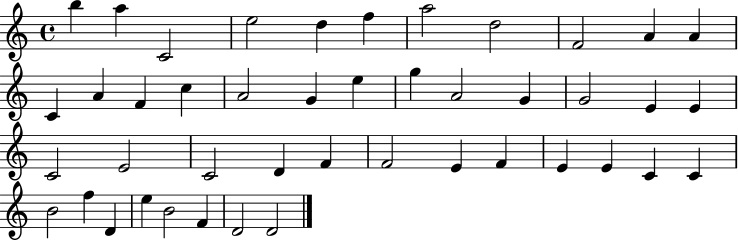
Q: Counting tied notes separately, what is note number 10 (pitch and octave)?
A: A4